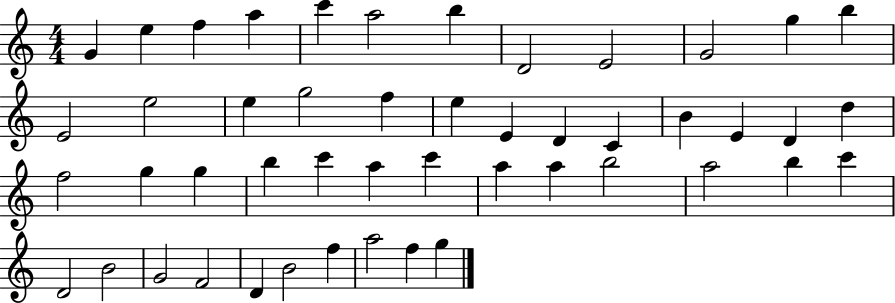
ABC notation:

X:1
T:
M:4/4
L:1/8
K:C
G2 e2 f2 a2 | c'2 a4 b2 | D4 E4 | G4 g2 b2 |
E4 e4 | e2 g4 f2 | e2 E2 D2 C2 | B2 E2 D2 d2 |
f4 g2 g2 | b2 c'2 a2 c'2 | a2 a2 b4 | a4 b2 c'2 |
D4 B4 | G4 F4 | D2 B4 f2 | a4 f2 g2 |]